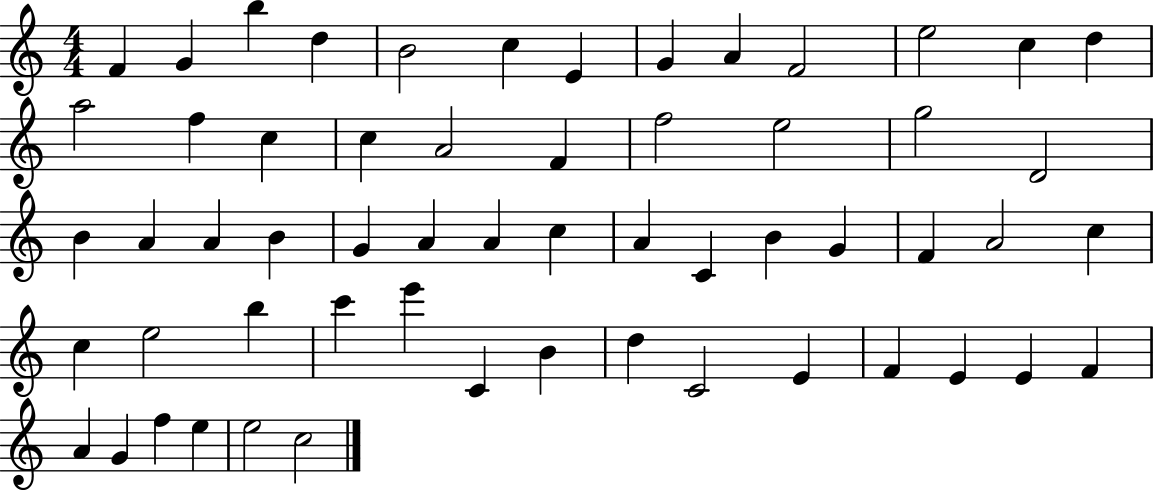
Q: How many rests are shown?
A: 0